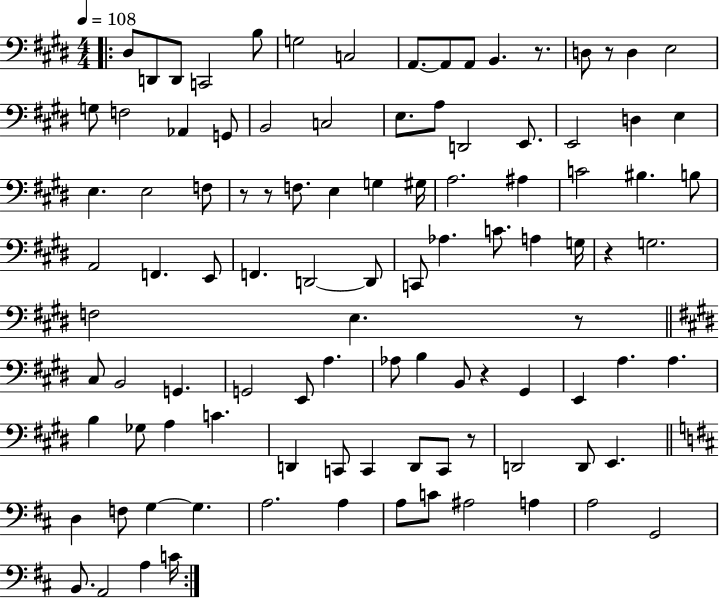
X:1
T:
M:4/4
L:1/8
Q:1/4=108
K:E clef=bass
|: D, =D,, =D,, =C,,4 B, | =G,4 =C,4 | A,,3/2- A,, A,, B,,3 z3/2 | =D, z =D,2 E,4 |
=G, =F,4 _A,,2 =G,, | B,,4 =C,4 | E,3/2 A, =D,,4 E,,3/2 | E,,4 =D,2 E,2 |
E,3 E,4 =F, | z z =F,3/2 E,2 =G,2 ^G,/2 | A,6 ^A,2 | =C4 ^B,3 =B, |
A,,4 =F,,3 E,, | =F,,3 =D,,4- =D,, | =C,, _A,3 =C3/2 =A,2 =G,/2 | z2 =G,6 |
=F,4 E,3 z ||
K:E clef=bass
C, B,,4 =G,,3 | =G,,4 E,, A,3 | _A, B,2 B,, z2 G,,2 | E,,2 A,3 A,3 |
B,2 _G, A,2 =C3 | =D,,2 =C,, =C,,2 =D,, =C,, z | =D,,4 =D,, E,,3 ||
K:Bm clef=bass
D,2 =F, G,2- G,3 | A,6 A,2 | A, =C ^A,4 =A,2 | A,4 G,,4 |
B,,3/2 A,,4 A,2 =C/2 :|